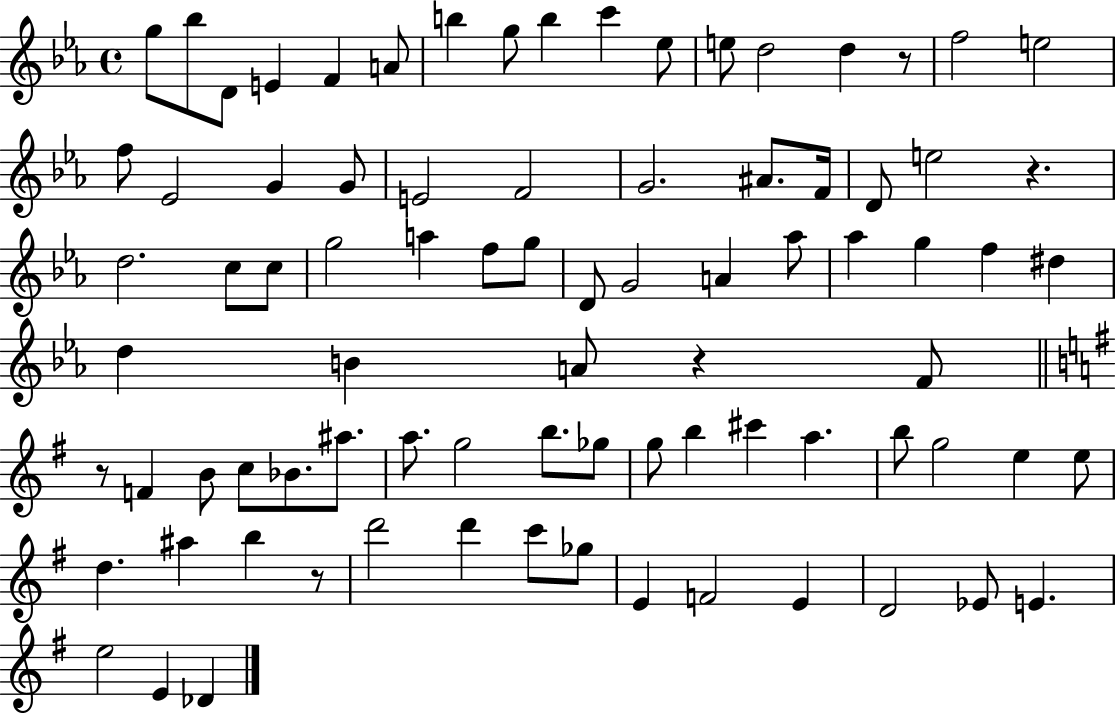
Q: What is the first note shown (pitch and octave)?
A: G5